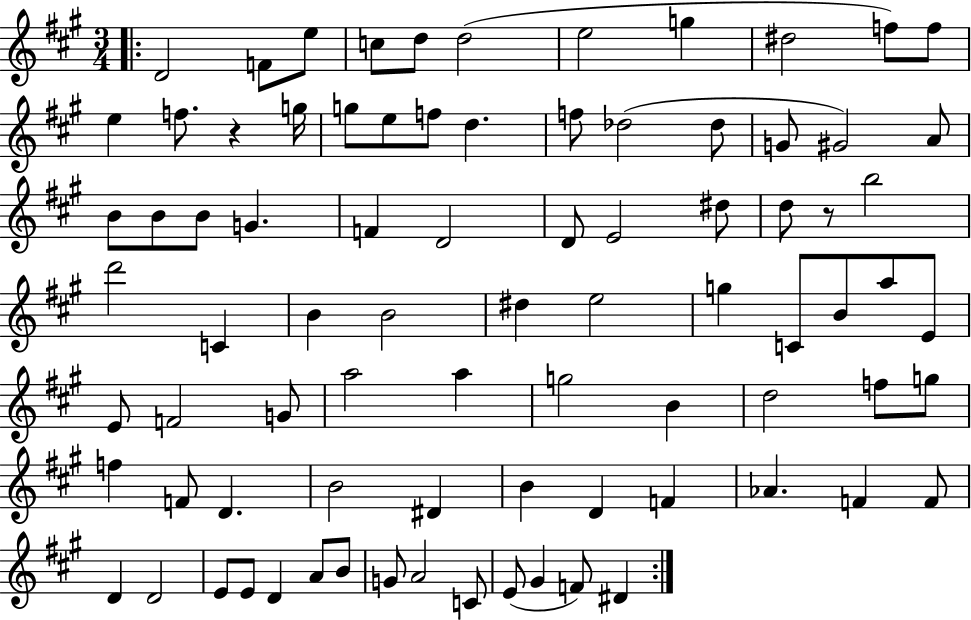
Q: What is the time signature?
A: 3/4